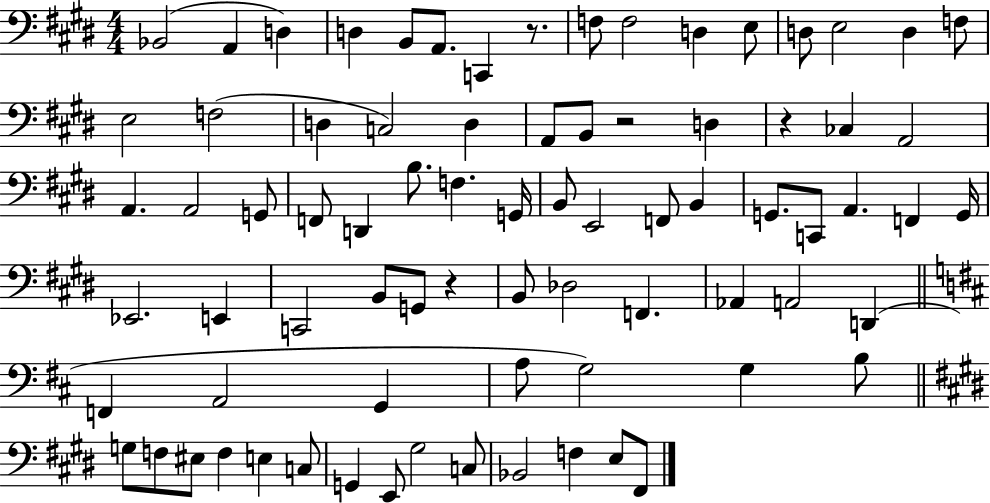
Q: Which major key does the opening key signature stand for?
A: E major